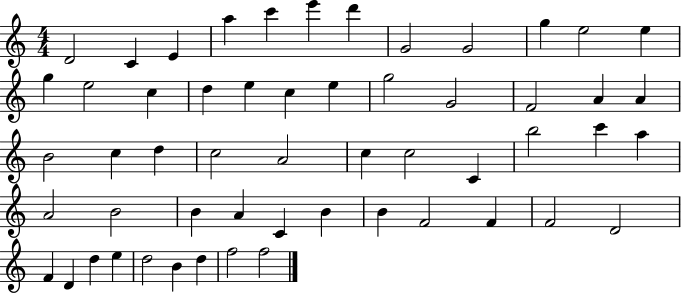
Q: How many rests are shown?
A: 0